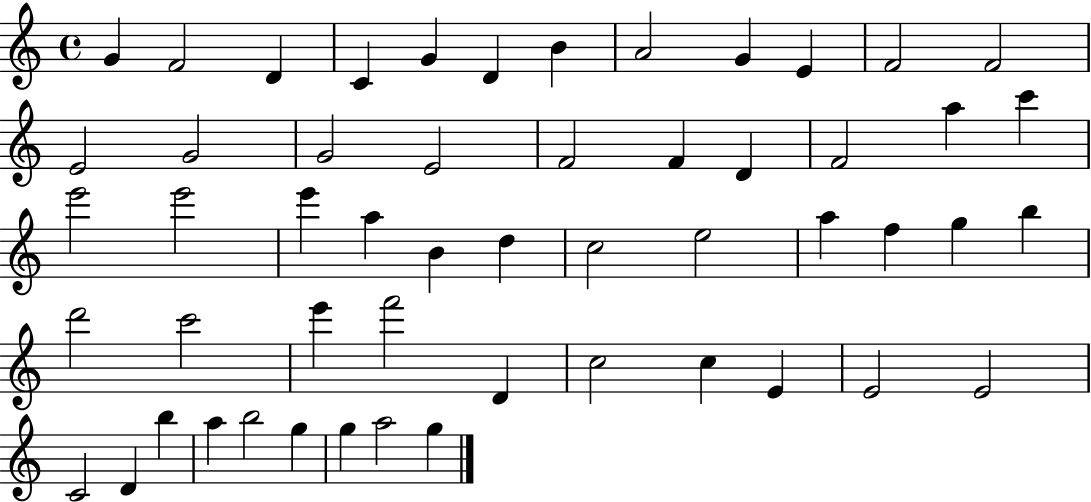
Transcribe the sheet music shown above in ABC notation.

X:1
T:
M:C
L:1/8
K:C
G2 F4 D2 | C2 G2 D2 B2 | A4 G2 E2 | F4 F4 |
E4 G4 | G4 E4 | F4 F2 D2 | F4 a2 c'2 |
e'4 e'4 | e'2 a2 B2 d2 | c4 e4 | a2 f2 g2 b2 |
d'4 c'4 | e'2 f'4 D2 | c4 c2 E2 | E4 E4 |
C4 D2 b2 | a2 b4 g2 | g2 a4 g2 |]